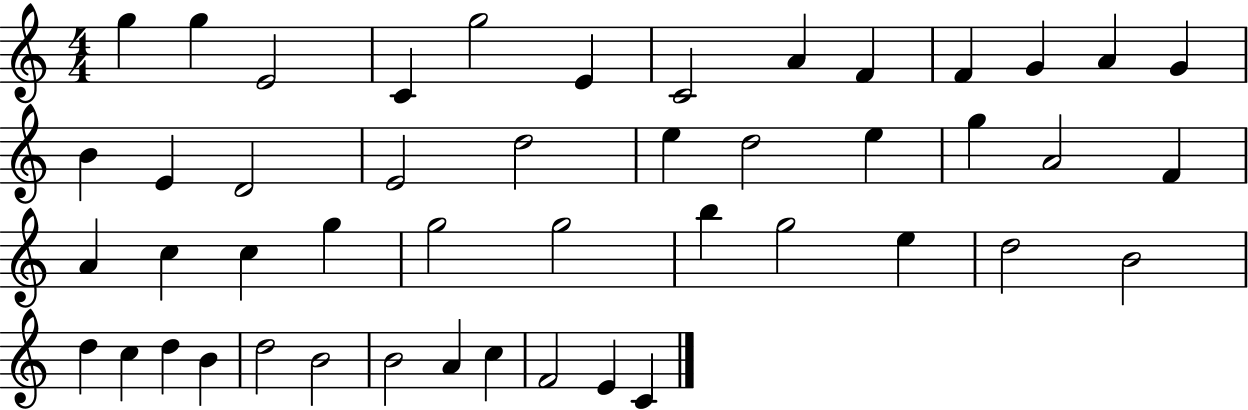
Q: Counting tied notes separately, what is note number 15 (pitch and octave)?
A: E4